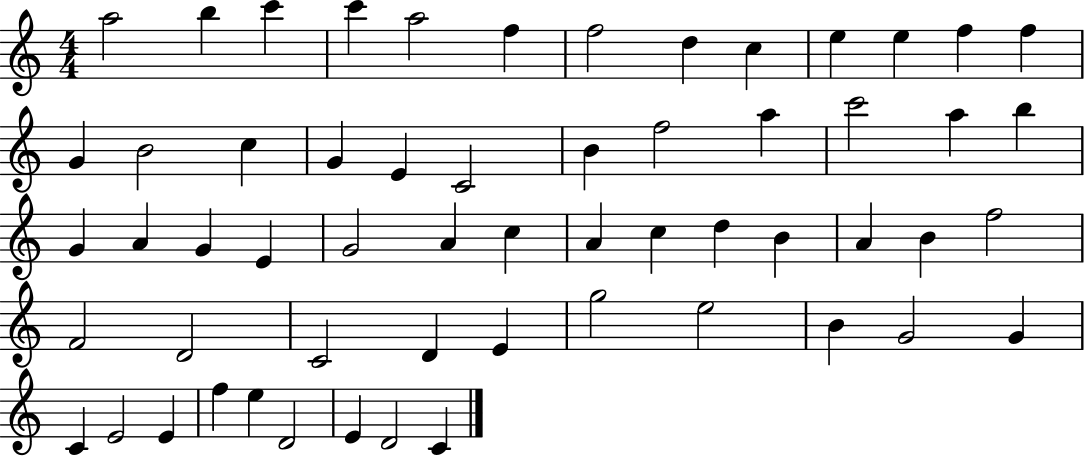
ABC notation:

X:1
T:
M:4/4
L:1/8
K:C
a4 b2 c'2 | c'2 a4 f2 | f4 d2 c2 | e2 e2 f2 f2 |
G2 B4 c2 | G2 E2 C4 | B2 f4 a2 | c'4 a2 b2 |
G2 A2 G2 E2 | G4 A2 c2 | A2 c2 d2 B2 | A2 B2 f4 |
F4 D4 | C4 D2 E2 | g4 e4 | B2 G4 G2 |
C2 E4 E2 | f2 e2 D4 | E2 D4 C2 |]